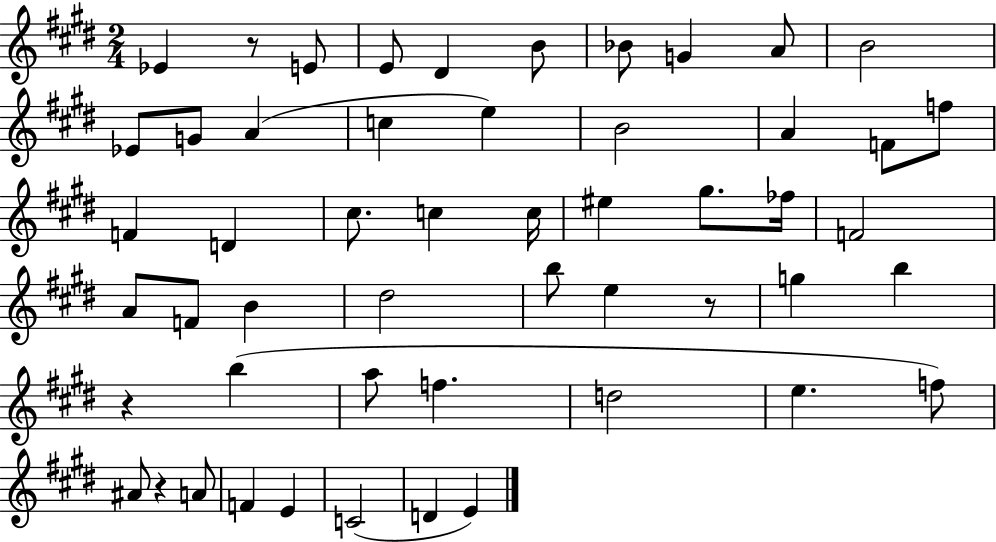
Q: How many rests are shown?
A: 4